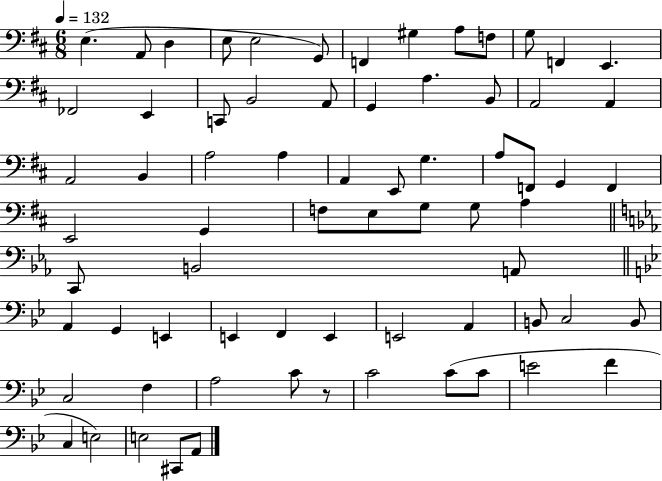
E3/q. A2/e D3/q E3/e E3/h G2/e F2/q G#3/q A3/e F3/e G3/e F2/q E2/q. Fb2/h E2/q C2/e B2/h A2/e G2/q A3/q. B2/e A2/h A2/q A2/h B2/q A3/h A3/q A2/q E2/e G3/q. A3/e F2/e G2/q F2/q E2/h G2/q F3/e E3/e G3/e G3/e A3/q C2/e B2/h A2/e A2/q G2/q E2/q E2/q F2/q E2/q E2/h A2/q B2/e C3/h B2/e C3/h F3/q A3/h C4/e R/e C4/h C4/e C4/e E4/h F4/q C3/q E3/h E3/h C#2/e A2/e